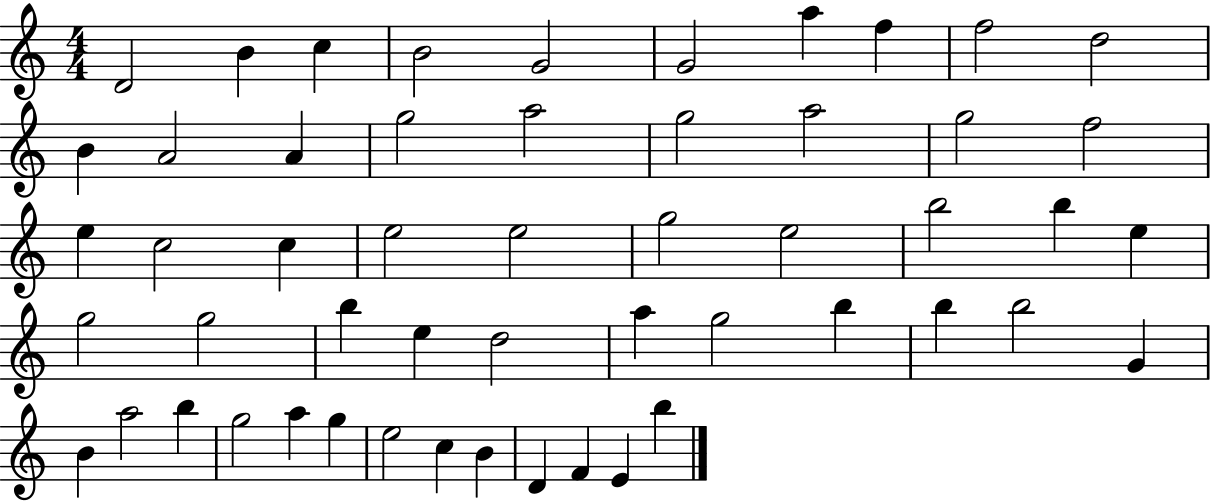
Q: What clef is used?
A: treble